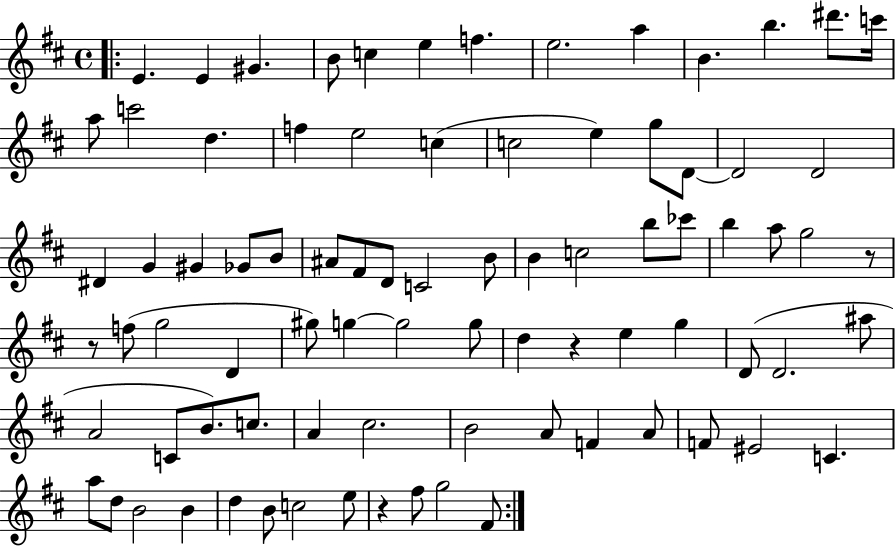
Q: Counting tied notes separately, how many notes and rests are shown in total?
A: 83